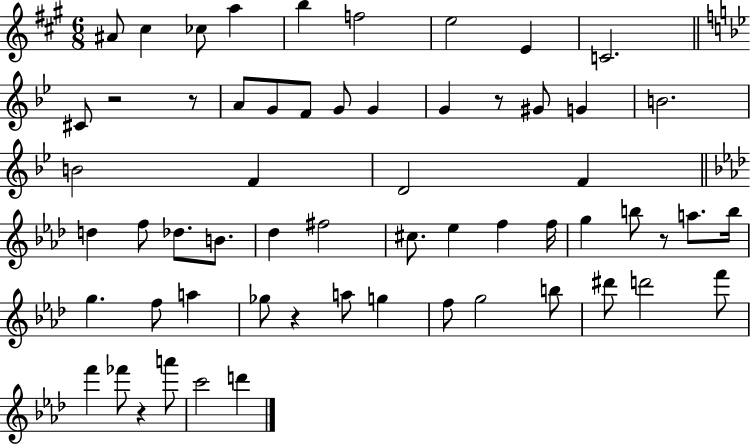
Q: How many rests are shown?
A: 6